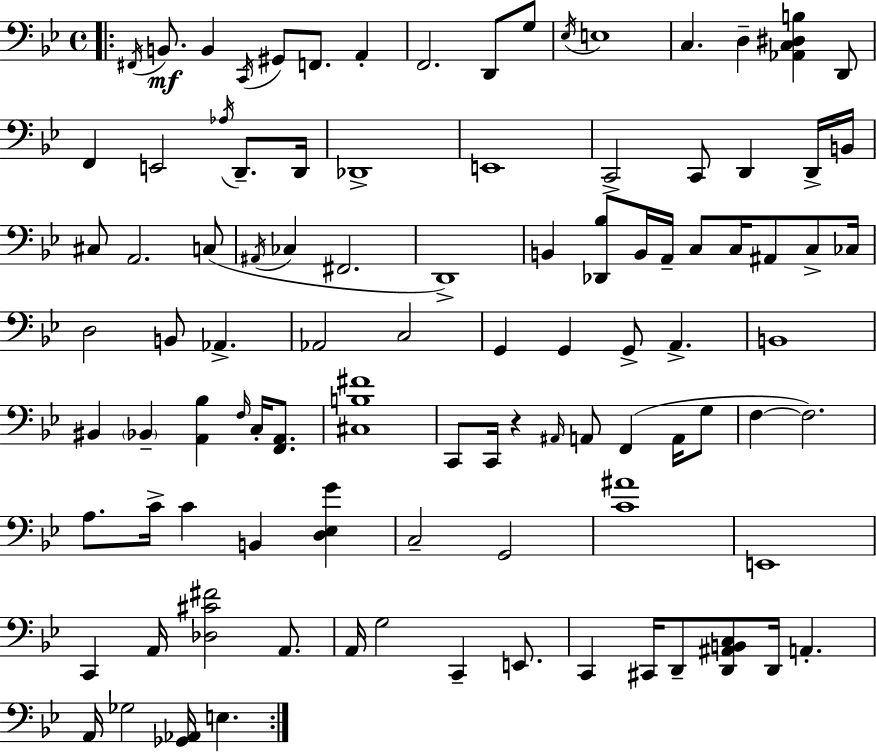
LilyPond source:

{
  \clef bass
  \time 4/4
  \defaultTimeSignature
  \key bes \major
  \repeat volta 2 { \bar ".|:" \acciaccatura { fis,16 }\mf b,8. b,4 \acciaccatura { c,16 } gis,8 f,8. a,4-. | f,2. d,8 g8 | \acciaccatura { ees16 } e1 | c4. d4-- <aes, c dis b>4 d,8 | \break f,4 e,2 \acciaccatura { aes16 } d,8.-- d,16 | des,1-> | e,1 | c,2-> c,8 d,4 d,16-> b,16 | \break cis8 a,2. c8( | \acciaccatura { ais,16 } ces4 fis,2. | d,1->) | b,4 <des, bes>8 b,16 a,16-- c8 c16 ais,8 c8-> ces16 | \break d2 b,8 aes,4.-> | aes,2 c2 | g,4 g,4 g,8-> a,4.-> | b,1 | \break bis,4 \parenthesize bes,4-- <a, bes>4 \grace { f16 } c16-. <f, a,>8. | <cis b fis'>1 | c,8 c,16 r4 \grace { ais,16 } a,8 f,4( a,16 g8 | f4~ f2.) | \break a8. c'16-> c'4 b,4 <d ees g'>4 | c2-- g,2 | <c' ais'>1 | e,1 | \break c,4 a,16 <des cis' fis'>2 a,8. | a,16 g2 c,4-- e,8. | c,4 cis,16 d,8-- <d, ais, b, c>8 d,16 a,4.-. | a,16 ges2 <ges, aes,>16 e4. | \break }
}